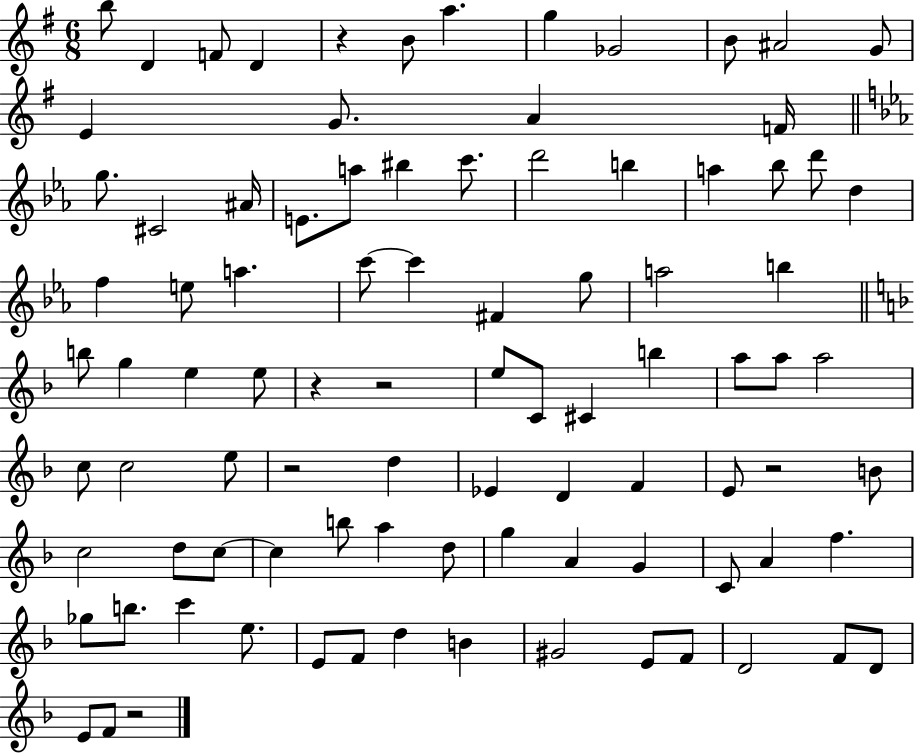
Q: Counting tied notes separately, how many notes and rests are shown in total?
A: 92